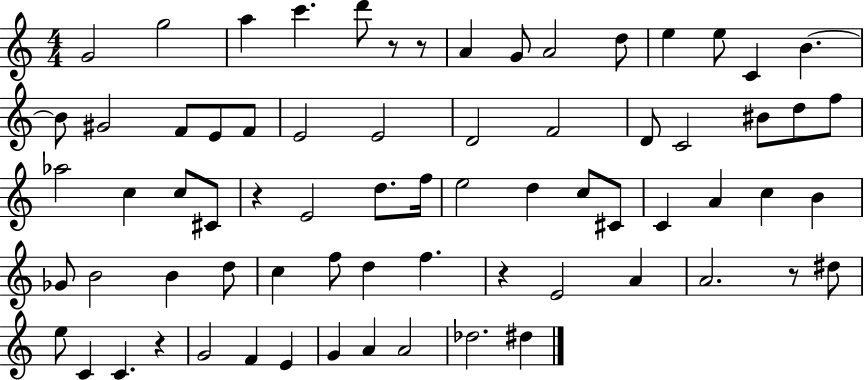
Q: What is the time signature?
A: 4/4